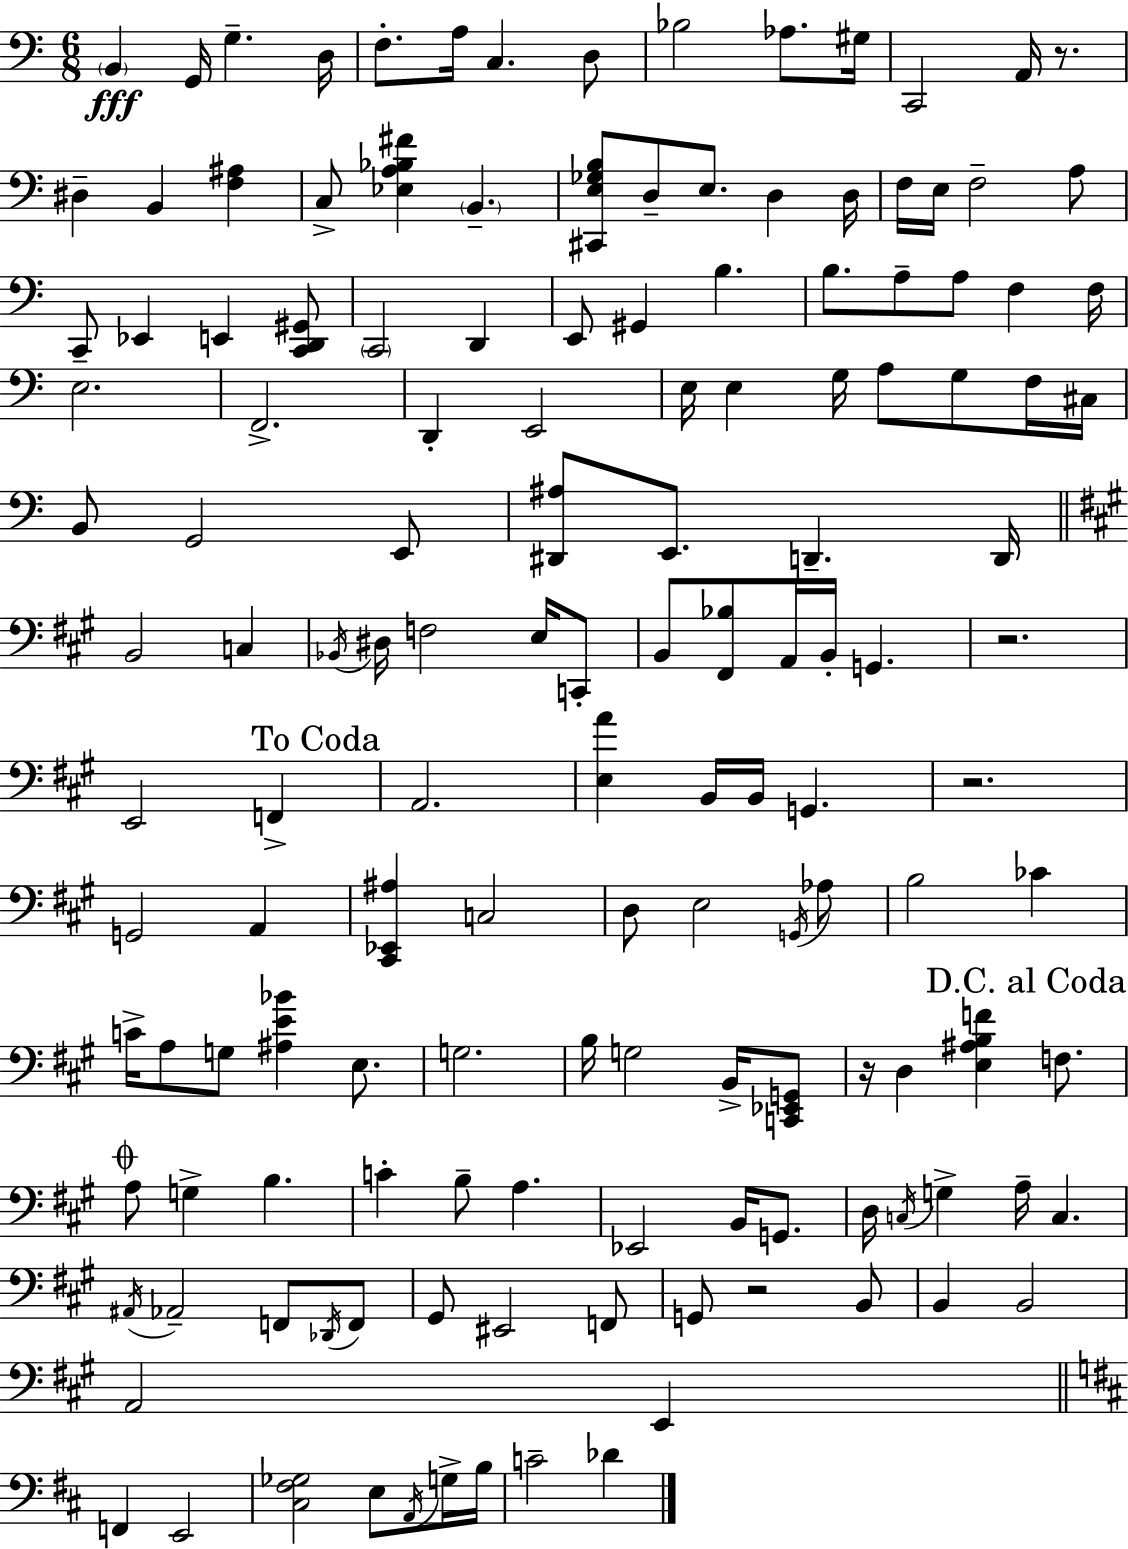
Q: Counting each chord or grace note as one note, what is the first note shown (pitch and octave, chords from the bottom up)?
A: B2